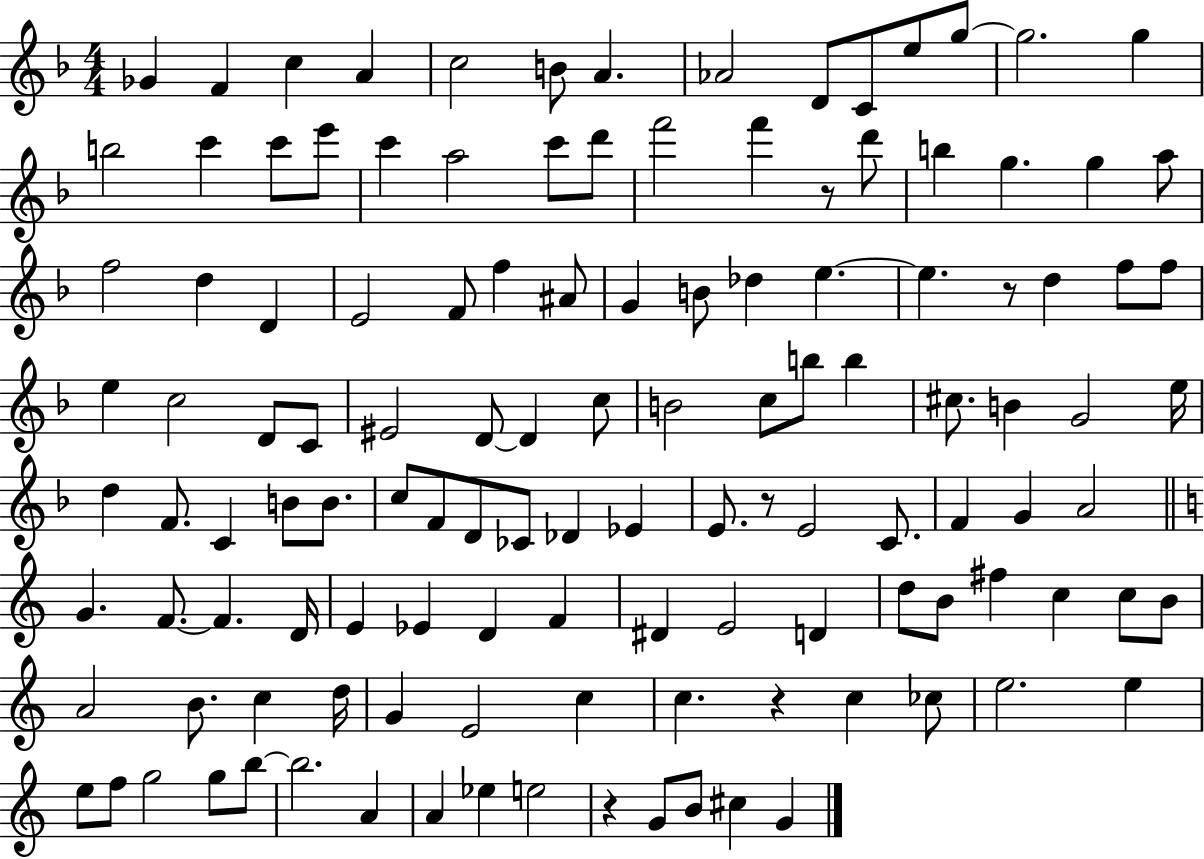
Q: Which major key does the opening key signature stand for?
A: F major